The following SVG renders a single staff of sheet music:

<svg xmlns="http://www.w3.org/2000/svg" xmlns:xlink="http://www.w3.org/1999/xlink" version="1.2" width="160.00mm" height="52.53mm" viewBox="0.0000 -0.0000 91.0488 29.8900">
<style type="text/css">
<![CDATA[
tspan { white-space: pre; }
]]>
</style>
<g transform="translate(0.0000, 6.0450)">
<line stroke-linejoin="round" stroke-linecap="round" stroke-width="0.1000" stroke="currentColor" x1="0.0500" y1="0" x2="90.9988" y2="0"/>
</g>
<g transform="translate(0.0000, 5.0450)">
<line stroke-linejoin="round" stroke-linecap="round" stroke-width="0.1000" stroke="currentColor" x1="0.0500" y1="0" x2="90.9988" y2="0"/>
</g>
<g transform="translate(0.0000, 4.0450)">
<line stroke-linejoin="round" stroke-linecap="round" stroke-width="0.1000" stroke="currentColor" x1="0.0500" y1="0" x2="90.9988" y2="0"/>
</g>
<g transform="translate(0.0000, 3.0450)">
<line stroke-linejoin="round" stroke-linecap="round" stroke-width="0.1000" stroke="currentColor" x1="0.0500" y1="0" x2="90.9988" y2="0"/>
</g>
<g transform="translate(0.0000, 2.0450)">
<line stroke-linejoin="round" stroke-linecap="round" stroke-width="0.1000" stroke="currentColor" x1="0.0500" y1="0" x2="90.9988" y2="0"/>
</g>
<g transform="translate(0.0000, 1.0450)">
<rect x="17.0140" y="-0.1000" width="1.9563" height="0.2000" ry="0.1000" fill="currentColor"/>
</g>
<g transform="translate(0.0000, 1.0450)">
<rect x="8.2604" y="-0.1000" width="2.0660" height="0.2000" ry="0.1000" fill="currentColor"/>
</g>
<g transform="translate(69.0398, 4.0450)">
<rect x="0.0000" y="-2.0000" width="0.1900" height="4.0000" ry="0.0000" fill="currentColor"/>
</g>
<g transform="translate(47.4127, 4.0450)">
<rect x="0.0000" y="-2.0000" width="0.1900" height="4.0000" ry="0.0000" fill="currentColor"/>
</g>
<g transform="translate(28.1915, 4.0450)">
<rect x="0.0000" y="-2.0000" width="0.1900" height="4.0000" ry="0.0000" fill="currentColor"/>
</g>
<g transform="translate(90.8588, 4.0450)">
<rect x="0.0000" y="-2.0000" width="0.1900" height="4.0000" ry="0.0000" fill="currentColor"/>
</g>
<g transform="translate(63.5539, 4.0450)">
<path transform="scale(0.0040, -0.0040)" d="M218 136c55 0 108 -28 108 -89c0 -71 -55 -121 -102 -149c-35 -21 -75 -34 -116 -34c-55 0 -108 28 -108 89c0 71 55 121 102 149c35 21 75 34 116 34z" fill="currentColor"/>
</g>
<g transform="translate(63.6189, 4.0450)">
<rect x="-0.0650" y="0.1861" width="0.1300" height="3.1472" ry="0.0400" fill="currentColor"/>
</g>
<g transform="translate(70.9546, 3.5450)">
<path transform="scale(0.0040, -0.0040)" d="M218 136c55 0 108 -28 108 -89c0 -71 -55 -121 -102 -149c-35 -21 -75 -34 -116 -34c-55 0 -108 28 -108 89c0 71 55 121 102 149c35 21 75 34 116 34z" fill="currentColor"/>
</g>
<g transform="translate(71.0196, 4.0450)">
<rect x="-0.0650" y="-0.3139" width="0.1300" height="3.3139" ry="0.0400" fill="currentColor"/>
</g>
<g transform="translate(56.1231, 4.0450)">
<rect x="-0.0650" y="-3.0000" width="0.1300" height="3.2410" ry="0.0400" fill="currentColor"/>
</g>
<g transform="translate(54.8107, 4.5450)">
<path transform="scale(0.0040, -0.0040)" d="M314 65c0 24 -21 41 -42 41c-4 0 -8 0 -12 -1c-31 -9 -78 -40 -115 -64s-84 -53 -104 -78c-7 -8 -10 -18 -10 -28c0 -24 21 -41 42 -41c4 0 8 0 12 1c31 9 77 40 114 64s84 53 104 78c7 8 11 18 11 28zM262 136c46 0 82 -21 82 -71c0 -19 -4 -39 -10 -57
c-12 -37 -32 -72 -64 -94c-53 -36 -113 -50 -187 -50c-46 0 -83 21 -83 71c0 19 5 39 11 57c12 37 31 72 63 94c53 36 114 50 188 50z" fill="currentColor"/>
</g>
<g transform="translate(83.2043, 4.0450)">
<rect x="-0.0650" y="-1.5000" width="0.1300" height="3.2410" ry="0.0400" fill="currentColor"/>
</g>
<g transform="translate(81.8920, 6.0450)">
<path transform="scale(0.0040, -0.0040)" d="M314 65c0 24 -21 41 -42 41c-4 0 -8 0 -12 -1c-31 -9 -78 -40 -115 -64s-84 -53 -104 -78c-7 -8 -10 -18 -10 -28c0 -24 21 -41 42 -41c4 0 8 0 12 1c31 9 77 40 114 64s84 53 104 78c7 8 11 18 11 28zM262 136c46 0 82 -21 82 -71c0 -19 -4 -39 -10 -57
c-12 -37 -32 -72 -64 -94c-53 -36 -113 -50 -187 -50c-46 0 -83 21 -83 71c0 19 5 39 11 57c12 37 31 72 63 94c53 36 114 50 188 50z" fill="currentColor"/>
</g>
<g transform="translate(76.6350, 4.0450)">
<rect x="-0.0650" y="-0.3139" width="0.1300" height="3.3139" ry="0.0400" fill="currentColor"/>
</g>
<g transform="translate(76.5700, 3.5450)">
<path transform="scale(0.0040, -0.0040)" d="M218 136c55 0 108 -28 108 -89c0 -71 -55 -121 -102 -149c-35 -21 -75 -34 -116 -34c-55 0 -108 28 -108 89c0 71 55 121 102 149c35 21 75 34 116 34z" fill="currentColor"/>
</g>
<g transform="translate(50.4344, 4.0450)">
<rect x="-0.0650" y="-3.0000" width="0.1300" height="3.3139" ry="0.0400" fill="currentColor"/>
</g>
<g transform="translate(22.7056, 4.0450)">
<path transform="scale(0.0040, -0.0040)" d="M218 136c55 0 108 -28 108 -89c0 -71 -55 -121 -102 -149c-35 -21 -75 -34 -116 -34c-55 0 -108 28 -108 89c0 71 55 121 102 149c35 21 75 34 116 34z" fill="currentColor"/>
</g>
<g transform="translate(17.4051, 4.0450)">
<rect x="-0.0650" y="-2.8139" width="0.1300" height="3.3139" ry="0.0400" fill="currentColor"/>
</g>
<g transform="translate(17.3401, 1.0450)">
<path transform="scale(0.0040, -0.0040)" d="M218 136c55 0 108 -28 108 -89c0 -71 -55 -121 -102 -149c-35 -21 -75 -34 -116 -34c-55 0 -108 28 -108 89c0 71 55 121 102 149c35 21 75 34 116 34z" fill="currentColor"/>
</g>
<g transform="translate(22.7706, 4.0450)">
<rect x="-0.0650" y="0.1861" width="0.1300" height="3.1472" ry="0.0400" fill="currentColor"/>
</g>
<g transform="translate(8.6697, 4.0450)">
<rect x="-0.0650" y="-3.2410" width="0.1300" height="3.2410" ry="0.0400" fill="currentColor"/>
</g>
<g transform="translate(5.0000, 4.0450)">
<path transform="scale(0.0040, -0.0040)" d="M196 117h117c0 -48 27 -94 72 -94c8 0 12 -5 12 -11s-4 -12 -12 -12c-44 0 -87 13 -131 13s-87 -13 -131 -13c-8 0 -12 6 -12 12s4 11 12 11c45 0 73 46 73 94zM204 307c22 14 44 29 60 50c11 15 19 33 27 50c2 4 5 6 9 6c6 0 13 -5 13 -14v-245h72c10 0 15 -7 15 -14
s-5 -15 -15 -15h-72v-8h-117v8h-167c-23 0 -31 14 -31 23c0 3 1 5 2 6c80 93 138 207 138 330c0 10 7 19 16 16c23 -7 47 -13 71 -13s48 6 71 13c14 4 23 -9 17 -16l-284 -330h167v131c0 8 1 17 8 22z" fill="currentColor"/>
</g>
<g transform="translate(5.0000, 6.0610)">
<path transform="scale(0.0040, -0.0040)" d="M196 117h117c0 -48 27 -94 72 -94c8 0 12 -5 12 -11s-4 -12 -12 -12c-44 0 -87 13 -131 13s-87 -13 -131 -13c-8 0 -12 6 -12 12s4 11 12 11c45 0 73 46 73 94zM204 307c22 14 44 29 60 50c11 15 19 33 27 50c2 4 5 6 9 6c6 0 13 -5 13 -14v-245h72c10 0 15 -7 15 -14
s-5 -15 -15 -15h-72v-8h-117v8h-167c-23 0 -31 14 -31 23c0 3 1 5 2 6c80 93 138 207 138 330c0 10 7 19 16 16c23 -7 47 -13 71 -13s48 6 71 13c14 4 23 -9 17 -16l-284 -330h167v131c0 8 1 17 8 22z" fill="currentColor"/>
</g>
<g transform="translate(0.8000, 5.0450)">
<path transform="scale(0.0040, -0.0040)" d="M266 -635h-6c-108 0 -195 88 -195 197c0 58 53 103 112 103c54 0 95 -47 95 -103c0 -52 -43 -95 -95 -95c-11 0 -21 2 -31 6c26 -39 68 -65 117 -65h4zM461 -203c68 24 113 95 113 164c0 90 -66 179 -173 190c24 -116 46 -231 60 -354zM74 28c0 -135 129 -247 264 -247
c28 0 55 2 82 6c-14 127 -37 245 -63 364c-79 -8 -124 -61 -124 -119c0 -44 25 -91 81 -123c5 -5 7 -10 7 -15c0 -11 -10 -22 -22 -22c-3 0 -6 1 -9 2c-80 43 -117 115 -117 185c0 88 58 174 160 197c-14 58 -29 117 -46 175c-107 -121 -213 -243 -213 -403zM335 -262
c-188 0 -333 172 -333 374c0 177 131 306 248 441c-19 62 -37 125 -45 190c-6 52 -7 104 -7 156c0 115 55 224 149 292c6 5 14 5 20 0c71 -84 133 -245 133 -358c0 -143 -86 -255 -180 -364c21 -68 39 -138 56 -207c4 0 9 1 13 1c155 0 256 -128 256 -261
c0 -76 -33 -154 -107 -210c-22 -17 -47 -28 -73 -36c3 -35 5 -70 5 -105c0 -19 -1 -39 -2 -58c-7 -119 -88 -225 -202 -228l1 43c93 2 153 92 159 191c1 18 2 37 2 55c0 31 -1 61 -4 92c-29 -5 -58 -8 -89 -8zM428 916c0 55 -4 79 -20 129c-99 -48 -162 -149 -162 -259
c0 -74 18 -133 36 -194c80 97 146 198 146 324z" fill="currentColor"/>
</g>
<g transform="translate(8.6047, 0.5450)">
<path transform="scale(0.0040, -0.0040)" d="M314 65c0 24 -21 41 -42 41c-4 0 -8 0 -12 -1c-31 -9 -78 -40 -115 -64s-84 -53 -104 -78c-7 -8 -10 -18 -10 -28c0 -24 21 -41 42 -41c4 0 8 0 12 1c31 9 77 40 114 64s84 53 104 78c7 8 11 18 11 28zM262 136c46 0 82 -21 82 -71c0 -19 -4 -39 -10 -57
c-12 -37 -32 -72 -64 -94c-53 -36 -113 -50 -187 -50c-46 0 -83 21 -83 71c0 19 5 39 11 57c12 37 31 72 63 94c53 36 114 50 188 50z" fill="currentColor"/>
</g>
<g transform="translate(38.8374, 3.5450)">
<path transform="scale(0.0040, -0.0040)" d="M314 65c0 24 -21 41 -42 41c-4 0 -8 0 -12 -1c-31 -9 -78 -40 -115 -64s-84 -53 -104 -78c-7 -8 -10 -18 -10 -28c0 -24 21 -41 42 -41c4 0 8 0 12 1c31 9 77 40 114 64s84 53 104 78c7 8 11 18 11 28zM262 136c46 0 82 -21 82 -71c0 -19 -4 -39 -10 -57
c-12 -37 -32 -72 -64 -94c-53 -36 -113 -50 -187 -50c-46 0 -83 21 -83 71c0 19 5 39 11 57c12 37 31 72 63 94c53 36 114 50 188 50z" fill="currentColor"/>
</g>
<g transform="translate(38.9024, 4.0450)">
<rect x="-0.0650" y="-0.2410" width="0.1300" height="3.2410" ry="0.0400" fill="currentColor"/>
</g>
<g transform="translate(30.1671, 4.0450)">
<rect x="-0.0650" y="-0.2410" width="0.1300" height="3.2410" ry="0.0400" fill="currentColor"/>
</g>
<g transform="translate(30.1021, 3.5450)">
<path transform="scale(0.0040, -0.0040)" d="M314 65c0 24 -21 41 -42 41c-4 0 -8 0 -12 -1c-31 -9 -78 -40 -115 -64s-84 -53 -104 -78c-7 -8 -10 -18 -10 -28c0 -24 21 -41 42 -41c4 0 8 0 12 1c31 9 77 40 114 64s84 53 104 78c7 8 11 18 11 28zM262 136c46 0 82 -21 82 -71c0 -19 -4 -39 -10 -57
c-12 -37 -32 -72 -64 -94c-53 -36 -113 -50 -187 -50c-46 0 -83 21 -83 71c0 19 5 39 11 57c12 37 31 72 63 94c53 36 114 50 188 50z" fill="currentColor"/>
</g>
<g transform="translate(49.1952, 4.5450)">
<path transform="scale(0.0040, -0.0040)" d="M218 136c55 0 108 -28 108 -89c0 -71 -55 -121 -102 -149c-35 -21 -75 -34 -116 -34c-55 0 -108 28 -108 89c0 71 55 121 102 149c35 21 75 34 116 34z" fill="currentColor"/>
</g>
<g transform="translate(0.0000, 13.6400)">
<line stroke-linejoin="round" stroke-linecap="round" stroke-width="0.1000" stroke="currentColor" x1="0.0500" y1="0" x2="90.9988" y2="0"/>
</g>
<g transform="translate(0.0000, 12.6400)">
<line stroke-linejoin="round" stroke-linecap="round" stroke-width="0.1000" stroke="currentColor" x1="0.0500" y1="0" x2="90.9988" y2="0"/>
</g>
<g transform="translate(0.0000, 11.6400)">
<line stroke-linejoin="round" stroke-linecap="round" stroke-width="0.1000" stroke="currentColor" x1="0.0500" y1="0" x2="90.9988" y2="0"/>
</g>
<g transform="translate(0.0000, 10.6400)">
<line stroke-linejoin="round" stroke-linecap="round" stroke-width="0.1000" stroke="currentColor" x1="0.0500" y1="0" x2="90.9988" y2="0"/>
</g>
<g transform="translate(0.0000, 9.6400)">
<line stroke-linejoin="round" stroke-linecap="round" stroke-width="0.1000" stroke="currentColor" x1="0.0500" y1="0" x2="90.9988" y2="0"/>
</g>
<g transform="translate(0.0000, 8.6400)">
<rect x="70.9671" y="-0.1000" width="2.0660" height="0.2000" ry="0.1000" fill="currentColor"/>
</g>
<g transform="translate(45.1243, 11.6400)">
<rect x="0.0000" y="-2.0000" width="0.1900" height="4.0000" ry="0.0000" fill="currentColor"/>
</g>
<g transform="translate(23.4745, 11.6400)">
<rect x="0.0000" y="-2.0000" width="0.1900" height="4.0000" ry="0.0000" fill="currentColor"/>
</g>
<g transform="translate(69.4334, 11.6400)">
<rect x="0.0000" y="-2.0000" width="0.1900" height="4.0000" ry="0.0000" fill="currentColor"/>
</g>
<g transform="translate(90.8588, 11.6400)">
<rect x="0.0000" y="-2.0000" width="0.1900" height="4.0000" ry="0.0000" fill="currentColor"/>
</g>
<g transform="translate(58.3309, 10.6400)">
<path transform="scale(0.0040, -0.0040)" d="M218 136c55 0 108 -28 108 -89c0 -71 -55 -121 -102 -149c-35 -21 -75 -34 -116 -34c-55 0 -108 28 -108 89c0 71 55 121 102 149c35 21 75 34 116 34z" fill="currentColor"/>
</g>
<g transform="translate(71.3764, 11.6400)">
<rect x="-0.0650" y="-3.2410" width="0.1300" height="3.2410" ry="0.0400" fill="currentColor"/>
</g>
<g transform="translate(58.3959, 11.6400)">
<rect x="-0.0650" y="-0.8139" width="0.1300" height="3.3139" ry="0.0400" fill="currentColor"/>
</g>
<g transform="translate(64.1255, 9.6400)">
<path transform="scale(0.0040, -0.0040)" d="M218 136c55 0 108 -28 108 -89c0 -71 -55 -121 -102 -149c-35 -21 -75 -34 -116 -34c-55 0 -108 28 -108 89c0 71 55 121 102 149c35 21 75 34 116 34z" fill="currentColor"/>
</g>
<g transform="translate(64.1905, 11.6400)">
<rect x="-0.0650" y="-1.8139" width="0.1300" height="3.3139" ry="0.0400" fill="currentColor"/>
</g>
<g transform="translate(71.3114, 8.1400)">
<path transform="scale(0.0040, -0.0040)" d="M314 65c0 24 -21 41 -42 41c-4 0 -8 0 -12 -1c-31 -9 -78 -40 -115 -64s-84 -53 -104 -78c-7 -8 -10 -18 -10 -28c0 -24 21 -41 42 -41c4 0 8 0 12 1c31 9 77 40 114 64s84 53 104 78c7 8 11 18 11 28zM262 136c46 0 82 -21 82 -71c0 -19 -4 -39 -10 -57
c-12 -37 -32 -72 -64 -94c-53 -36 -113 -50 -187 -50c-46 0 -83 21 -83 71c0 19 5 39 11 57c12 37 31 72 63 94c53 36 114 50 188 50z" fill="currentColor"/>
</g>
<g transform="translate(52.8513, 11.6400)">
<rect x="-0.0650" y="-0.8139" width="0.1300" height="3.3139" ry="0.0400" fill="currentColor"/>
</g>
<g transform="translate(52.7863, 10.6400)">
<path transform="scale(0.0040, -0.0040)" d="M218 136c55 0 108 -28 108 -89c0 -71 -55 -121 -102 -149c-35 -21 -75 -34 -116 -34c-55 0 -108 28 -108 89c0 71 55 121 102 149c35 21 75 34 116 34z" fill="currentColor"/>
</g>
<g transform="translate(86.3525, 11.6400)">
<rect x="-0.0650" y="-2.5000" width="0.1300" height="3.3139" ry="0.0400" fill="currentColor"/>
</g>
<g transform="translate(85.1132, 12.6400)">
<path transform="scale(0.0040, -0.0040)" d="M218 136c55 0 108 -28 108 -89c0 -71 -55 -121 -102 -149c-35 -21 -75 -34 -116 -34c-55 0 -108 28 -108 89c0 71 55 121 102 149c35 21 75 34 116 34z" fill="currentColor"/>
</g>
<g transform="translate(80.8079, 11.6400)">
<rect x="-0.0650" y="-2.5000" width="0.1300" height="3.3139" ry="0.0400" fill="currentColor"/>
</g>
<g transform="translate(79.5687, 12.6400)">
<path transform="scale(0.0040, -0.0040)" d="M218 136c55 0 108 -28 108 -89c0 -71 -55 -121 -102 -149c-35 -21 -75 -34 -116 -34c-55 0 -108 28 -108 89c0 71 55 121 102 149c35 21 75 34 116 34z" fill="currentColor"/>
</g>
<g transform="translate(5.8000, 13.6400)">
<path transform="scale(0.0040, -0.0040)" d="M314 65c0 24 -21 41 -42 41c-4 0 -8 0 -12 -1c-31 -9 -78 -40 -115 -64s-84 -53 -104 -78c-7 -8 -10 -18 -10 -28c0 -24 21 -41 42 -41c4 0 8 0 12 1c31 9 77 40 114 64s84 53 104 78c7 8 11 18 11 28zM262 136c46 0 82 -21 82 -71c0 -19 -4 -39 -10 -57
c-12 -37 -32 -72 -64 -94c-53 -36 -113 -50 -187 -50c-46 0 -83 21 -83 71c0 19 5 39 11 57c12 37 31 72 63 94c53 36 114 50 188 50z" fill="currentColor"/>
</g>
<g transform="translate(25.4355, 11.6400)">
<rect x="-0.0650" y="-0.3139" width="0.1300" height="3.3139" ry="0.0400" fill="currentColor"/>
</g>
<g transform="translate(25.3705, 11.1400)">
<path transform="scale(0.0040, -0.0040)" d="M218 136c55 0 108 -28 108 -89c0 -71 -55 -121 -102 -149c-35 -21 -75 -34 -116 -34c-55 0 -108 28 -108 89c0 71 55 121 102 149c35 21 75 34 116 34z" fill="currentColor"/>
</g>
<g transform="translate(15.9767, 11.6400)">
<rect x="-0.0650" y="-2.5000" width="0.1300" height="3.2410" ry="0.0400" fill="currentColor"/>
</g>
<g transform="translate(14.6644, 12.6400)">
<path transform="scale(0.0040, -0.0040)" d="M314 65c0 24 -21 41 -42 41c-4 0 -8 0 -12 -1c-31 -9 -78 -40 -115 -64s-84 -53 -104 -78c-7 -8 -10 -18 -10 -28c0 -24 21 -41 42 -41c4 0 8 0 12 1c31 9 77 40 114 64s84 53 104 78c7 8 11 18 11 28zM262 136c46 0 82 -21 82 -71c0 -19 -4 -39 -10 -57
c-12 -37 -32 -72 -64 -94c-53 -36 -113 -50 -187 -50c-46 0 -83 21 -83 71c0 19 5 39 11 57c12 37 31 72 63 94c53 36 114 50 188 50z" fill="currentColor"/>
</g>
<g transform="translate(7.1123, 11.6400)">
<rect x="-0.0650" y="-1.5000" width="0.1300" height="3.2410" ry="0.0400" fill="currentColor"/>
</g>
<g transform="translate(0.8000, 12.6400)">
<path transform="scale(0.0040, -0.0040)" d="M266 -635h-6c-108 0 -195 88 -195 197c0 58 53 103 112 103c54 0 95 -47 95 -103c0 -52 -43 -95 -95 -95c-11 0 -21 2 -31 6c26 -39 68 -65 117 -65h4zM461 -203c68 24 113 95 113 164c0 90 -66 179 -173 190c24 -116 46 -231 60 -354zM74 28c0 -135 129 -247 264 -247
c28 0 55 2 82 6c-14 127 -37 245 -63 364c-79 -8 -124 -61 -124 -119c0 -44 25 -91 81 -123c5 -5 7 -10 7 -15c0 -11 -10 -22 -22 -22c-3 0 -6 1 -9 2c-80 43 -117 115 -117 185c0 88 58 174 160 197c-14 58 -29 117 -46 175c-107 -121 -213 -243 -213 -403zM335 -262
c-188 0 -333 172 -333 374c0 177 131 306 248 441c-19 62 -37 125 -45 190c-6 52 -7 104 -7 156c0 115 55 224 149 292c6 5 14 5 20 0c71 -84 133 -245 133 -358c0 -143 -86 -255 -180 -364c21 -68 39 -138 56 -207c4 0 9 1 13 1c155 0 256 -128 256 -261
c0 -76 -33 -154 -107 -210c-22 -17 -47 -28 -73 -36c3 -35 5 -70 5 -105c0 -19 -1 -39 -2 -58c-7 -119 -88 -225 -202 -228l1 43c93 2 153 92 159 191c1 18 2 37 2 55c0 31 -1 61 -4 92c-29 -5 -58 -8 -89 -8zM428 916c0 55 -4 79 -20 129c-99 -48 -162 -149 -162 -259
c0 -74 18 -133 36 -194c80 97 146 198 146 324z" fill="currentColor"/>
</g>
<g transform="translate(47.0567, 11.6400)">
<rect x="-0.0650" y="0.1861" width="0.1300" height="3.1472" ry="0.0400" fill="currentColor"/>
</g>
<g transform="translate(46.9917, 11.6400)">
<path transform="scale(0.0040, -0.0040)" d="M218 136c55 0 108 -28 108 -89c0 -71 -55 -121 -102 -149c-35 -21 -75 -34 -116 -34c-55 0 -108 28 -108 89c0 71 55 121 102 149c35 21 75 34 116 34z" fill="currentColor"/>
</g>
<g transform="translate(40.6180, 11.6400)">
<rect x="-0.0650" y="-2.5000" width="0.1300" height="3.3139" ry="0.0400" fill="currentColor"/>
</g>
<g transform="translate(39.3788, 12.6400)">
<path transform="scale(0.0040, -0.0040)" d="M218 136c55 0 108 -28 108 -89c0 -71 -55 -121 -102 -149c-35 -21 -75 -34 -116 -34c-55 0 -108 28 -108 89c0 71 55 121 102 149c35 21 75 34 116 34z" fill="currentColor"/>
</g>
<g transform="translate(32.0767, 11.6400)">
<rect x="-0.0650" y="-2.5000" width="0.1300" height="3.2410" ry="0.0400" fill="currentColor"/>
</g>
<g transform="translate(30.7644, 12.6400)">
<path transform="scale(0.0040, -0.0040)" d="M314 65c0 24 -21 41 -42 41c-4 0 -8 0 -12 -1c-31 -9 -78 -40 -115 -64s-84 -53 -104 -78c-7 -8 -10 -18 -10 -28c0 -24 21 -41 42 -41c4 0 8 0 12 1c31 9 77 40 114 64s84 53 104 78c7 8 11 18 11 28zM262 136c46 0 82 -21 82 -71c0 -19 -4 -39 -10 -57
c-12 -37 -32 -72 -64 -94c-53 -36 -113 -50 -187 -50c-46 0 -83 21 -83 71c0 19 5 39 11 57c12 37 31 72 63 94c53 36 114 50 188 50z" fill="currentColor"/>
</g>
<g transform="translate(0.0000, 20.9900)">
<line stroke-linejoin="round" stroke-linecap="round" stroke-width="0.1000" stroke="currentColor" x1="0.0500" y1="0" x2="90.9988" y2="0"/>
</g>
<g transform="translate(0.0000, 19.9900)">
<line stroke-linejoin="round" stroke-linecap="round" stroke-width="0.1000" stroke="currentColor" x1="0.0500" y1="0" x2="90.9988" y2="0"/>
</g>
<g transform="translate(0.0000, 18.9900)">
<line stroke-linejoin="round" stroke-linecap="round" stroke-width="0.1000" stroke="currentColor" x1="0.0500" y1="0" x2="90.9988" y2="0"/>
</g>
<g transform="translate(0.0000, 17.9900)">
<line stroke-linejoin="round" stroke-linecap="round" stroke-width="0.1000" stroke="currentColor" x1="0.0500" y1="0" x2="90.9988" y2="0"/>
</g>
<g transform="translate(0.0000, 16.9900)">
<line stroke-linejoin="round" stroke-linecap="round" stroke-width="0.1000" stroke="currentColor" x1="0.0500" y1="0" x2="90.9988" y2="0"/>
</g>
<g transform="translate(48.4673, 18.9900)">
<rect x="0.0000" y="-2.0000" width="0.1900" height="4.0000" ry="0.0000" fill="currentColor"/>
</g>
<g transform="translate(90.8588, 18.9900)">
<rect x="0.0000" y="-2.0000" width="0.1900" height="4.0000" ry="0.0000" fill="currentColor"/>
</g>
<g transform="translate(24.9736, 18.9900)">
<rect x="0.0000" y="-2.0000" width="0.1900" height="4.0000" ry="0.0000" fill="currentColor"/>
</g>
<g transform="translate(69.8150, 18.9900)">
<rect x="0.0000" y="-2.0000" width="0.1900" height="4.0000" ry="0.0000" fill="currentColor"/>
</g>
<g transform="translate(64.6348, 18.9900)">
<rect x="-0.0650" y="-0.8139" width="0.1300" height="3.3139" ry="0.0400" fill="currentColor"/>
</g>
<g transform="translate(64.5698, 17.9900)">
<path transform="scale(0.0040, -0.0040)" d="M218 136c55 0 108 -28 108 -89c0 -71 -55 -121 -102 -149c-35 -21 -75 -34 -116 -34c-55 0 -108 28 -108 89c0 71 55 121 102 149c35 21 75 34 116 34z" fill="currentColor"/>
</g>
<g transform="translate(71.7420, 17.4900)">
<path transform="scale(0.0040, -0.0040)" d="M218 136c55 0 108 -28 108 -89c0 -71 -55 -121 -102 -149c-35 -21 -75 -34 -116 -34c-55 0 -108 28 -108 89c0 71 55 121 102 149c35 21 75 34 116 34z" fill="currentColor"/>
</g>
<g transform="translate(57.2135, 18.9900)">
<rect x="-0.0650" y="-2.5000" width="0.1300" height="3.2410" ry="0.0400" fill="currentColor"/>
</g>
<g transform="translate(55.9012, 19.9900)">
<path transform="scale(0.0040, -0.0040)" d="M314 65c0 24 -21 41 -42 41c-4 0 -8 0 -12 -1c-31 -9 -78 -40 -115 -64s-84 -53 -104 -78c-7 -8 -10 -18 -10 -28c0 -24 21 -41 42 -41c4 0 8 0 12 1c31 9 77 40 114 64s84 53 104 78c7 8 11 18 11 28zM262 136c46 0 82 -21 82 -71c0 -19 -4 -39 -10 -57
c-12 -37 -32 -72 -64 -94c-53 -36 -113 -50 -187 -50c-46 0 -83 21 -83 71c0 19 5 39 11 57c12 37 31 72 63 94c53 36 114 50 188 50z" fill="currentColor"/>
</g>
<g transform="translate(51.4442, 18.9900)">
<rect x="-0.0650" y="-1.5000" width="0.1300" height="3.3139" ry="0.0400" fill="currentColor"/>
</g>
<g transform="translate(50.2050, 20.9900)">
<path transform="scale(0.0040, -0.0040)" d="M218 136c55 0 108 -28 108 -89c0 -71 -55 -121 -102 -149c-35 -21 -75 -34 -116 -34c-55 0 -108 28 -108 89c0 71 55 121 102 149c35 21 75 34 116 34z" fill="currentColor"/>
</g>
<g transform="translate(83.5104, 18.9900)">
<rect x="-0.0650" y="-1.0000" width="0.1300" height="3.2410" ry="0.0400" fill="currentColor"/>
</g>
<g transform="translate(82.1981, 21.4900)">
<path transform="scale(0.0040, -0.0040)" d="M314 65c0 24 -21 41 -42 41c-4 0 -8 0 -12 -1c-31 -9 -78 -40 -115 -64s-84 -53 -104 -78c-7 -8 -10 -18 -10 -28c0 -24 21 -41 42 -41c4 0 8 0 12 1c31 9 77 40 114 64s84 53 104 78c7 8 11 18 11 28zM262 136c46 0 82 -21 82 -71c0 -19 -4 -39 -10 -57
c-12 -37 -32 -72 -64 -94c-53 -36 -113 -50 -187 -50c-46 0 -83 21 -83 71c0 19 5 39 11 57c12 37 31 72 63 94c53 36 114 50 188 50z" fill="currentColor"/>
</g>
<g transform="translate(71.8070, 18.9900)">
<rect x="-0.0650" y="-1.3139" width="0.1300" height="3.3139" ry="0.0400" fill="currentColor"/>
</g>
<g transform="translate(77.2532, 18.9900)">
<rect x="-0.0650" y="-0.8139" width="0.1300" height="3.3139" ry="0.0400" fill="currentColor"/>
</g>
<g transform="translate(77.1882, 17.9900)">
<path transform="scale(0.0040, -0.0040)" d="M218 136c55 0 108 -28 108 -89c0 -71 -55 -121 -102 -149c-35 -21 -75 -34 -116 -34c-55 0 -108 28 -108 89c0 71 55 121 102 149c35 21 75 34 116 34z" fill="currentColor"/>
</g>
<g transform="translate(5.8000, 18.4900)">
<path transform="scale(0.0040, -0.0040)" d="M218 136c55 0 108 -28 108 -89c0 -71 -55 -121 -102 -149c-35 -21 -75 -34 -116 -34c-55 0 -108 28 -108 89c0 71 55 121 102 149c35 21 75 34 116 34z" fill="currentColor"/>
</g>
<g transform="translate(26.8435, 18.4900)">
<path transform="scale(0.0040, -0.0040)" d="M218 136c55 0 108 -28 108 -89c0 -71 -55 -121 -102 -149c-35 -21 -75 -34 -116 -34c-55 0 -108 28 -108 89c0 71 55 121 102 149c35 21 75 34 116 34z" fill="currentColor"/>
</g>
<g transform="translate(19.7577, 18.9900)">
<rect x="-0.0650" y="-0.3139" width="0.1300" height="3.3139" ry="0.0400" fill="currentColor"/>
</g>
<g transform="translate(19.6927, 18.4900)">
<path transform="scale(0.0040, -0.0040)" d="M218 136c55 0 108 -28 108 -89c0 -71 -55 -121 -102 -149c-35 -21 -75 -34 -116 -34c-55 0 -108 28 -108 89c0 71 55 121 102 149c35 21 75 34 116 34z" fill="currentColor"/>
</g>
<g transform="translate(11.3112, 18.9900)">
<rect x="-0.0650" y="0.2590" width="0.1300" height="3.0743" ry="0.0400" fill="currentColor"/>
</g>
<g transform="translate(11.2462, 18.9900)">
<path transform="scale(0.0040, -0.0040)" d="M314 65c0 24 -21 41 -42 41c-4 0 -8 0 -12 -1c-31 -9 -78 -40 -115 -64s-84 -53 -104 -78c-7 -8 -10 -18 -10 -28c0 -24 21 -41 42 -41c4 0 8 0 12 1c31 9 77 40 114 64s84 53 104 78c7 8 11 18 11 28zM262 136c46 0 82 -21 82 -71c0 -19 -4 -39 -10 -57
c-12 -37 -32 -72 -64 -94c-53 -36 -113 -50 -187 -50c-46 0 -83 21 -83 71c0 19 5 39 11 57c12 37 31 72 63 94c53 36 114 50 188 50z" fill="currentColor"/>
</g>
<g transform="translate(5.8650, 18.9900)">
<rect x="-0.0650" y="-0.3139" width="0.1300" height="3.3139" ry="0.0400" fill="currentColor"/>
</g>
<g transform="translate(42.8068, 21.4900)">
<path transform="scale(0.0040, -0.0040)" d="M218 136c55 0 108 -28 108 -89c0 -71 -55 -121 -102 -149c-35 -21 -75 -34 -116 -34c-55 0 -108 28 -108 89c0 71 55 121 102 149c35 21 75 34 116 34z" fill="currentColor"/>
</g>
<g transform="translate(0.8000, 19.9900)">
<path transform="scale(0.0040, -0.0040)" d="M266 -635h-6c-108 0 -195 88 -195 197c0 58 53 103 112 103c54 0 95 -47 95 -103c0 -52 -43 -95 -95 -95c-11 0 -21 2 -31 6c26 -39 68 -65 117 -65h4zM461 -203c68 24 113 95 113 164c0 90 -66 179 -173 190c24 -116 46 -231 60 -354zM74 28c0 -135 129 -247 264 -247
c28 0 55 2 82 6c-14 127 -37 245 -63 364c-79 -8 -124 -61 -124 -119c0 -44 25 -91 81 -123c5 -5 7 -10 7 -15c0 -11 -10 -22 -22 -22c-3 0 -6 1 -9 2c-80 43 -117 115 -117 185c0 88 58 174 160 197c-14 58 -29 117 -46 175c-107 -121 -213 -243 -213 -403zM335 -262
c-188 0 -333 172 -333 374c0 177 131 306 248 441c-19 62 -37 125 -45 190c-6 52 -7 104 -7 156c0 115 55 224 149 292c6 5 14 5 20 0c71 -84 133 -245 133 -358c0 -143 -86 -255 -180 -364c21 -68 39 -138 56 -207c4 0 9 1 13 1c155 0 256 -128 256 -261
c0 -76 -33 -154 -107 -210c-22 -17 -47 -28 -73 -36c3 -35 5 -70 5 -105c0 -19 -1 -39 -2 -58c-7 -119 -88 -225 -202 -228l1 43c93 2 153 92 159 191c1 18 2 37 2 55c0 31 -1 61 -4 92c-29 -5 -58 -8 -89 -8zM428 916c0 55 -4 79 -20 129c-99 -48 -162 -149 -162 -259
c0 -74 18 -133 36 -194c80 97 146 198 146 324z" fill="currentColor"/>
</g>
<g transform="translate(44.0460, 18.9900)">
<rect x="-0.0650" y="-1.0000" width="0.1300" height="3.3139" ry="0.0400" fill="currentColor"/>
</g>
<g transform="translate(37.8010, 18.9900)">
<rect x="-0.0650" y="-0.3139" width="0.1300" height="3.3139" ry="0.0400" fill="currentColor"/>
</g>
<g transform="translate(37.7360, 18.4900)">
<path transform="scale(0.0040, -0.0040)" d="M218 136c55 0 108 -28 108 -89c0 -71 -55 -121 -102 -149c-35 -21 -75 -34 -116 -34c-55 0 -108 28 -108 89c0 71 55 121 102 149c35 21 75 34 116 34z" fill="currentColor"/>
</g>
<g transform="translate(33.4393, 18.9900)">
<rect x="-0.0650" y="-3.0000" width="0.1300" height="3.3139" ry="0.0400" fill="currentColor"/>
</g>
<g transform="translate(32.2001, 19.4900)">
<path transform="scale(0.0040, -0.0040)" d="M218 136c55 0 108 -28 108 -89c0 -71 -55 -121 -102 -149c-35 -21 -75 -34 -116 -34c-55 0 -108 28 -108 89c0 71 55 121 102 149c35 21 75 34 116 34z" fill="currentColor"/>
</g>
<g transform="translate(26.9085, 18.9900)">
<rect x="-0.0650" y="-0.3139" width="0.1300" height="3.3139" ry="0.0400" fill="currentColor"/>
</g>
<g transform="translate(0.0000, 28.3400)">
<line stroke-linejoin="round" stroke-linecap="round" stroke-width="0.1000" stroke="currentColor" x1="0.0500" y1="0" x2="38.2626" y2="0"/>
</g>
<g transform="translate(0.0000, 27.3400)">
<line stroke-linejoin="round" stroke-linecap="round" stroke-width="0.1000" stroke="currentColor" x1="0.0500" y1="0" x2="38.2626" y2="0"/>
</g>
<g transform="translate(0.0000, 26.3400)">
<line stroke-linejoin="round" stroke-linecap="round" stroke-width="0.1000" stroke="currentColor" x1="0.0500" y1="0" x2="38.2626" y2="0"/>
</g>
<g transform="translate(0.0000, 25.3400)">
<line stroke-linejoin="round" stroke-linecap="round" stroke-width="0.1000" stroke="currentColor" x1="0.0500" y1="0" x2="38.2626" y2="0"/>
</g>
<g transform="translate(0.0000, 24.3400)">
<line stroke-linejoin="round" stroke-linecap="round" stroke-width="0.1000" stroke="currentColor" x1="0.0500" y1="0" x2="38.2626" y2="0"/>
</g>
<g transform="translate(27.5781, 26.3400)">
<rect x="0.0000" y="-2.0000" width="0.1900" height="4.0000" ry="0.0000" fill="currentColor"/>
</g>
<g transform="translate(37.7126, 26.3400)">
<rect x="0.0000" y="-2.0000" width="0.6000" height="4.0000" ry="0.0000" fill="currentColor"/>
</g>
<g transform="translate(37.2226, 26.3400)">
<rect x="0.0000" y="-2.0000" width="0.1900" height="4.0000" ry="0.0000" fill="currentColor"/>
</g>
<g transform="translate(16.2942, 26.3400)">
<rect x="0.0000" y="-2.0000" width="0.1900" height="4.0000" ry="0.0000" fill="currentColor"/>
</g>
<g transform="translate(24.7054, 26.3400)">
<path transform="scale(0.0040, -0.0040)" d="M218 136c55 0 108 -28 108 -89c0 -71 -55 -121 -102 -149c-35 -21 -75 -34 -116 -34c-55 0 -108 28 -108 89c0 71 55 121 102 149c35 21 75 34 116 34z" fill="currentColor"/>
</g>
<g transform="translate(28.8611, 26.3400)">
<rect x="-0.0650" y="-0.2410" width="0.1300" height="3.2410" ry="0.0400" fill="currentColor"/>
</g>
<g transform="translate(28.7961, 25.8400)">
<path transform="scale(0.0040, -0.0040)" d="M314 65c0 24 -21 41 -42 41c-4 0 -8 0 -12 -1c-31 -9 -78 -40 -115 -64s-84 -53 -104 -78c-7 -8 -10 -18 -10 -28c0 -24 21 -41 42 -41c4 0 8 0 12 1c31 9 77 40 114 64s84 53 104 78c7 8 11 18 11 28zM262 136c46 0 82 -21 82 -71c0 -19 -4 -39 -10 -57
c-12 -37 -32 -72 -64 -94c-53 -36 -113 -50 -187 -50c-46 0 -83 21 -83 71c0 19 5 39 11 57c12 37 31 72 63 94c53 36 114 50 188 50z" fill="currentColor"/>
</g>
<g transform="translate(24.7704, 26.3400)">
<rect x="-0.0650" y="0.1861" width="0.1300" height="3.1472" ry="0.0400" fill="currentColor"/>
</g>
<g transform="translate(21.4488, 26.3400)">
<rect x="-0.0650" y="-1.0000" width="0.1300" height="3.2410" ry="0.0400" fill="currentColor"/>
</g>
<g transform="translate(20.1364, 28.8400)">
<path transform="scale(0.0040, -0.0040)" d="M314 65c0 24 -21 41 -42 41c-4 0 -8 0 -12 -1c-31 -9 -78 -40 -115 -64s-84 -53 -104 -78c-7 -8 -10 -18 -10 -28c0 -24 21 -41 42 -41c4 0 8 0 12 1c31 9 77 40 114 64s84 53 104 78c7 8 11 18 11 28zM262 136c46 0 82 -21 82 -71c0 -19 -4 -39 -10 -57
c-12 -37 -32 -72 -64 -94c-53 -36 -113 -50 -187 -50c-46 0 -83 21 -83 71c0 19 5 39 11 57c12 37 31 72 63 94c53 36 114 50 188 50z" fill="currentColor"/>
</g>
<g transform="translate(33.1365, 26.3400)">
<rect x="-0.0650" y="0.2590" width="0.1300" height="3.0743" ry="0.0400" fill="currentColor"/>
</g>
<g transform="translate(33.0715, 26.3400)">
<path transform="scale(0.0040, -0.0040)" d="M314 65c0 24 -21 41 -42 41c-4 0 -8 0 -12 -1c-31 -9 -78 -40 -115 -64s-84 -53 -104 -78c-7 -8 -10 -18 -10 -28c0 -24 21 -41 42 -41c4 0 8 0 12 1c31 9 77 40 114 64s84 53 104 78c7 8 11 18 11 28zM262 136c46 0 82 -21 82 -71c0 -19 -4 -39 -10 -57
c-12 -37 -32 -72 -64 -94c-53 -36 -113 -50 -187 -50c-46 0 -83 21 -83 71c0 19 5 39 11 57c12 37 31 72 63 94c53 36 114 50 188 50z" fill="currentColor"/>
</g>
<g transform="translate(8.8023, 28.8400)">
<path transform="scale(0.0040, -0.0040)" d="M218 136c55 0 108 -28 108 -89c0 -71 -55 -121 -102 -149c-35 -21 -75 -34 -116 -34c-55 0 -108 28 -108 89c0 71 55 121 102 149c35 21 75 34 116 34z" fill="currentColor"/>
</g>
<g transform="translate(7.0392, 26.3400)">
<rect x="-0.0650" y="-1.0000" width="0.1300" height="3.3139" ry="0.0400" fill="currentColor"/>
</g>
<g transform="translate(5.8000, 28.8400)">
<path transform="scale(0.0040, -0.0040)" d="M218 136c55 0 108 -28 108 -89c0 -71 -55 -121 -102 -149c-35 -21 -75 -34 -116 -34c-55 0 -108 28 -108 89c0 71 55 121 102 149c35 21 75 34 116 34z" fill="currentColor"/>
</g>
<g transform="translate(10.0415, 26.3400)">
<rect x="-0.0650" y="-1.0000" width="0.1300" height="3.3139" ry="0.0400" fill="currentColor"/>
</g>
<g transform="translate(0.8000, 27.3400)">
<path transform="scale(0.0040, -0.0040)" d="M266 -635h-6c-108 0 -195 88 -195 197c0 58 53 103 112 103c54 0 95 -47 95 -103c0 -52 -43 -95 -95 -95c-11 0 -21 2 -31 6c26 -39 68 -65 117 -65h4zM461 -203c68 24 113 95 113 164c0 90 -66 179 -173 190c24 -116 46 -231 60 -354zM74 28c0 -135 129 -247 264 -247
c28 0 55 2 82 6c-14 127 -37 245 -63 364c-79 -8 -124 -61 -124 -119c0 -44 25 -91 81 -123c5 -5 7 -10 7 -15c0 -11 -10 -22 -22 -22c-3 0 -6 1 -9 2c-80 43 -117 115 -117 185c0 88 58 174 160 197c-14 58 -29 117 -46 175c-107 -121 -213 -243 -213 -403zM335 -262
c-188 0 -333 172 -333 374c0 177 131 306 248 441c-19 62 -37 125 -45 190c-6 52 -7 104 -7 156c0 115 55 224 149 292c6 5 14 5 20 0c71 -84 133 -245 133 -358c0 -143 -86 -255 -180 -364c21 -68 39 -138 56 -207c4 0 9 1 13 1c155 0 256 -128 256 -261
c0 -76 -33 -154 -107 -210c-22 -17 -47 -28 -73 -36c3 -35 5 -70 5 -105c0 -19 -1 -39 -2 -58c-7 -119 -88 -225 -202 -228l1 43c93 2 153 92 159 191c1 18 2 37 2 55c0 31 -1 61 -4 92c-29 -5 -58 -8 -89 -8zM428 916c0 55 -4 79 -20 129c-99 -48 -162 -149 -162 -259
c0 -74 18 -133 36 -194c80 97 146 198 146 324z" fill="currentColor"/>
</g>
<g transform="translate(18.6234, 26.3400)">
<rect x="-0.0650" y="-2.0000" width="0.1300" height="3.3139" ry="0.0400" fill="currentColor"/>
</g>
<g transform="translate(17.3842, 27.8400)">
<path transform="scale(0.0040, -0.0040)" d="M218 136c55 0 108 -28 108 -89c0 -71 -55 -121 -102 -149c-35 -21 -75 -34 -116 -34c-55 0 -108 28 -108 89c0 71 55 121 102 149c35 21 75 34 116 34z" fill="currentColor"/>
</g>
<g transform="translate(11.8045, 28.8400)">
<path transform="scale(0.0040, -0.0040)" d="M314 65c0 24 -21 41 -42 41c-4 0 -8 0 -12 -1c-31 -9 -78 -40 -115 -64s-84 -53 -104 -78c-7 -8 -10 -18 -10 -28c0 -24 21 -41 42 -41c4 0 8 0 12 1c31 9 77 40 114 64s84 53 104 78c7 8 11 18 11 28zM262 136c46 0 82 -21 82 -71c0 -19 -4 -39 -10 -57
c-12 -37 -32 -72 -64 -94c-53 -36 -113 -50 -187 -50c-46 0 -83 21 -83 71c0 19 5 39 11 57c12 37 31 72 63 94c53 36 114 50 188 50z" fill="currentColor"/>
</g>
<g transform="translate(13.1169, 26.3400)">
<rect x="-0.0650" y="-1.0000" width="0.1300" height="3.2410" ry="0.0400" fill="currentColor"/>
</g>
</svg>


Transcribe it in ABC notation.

X:1
T:
M:4/4
L:1/8
K:C
b4 a2 B2 | c4 c4 | A2 A4 B2 | c2 c2 E4 |
E4 G4 | c2 G4 G2 | B2 d2 d2 f2 | b4 G2 G2 |
c2 B4 c2 | c2 A2 c2 D2 | E2 G4 d2 | e2 d2 D4 |
D2 D2 D4 | F2 D4 B2 | c4 B4 |]